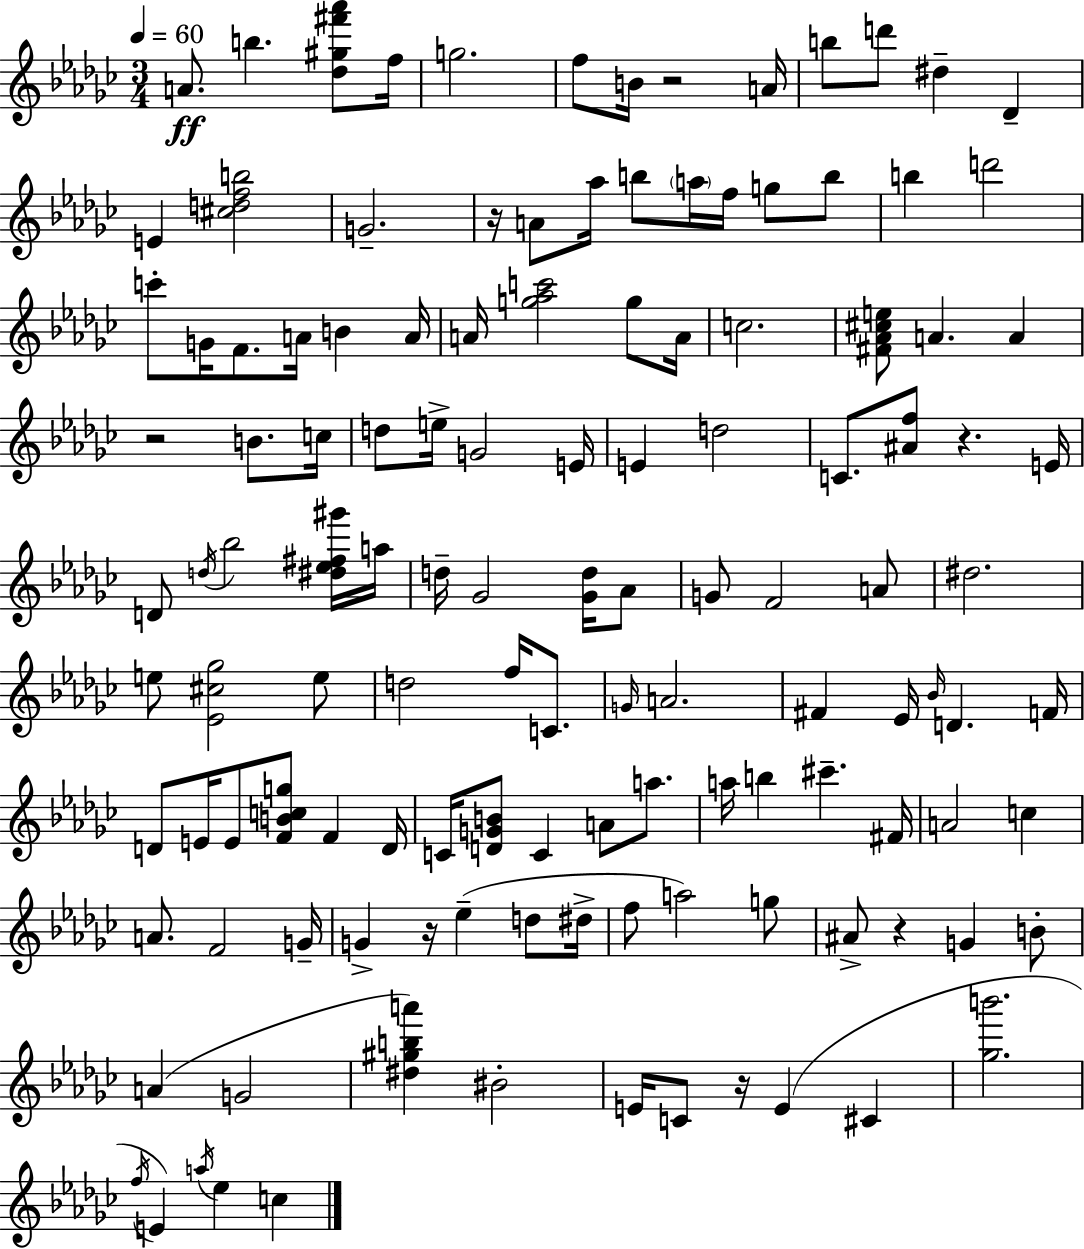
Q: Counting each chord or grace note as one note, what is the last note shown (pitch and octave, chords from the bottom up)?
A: C5